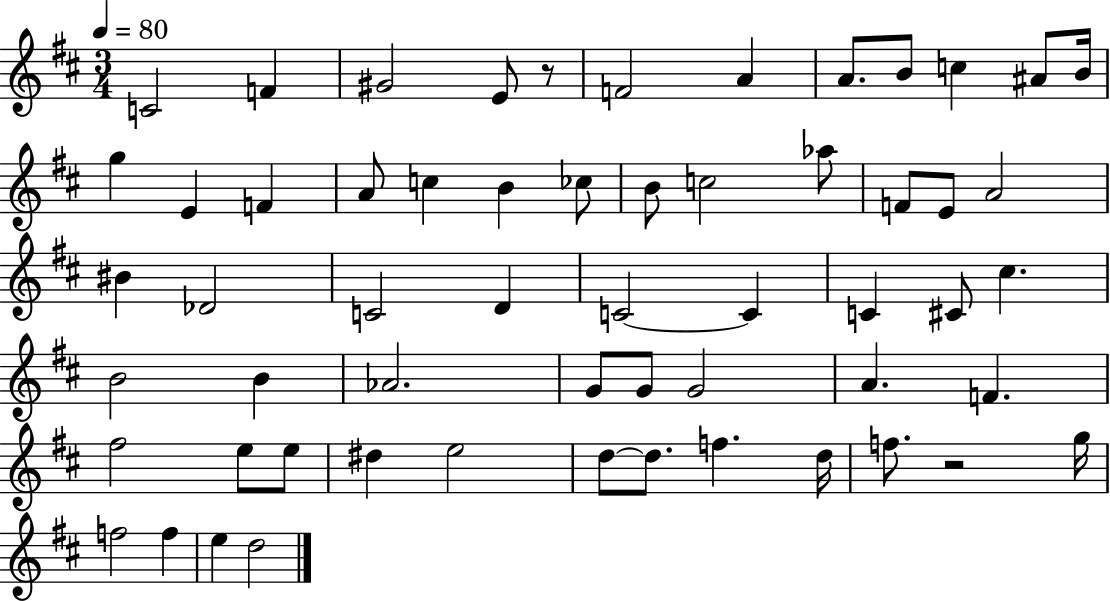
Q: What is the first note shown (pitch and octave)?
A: C4